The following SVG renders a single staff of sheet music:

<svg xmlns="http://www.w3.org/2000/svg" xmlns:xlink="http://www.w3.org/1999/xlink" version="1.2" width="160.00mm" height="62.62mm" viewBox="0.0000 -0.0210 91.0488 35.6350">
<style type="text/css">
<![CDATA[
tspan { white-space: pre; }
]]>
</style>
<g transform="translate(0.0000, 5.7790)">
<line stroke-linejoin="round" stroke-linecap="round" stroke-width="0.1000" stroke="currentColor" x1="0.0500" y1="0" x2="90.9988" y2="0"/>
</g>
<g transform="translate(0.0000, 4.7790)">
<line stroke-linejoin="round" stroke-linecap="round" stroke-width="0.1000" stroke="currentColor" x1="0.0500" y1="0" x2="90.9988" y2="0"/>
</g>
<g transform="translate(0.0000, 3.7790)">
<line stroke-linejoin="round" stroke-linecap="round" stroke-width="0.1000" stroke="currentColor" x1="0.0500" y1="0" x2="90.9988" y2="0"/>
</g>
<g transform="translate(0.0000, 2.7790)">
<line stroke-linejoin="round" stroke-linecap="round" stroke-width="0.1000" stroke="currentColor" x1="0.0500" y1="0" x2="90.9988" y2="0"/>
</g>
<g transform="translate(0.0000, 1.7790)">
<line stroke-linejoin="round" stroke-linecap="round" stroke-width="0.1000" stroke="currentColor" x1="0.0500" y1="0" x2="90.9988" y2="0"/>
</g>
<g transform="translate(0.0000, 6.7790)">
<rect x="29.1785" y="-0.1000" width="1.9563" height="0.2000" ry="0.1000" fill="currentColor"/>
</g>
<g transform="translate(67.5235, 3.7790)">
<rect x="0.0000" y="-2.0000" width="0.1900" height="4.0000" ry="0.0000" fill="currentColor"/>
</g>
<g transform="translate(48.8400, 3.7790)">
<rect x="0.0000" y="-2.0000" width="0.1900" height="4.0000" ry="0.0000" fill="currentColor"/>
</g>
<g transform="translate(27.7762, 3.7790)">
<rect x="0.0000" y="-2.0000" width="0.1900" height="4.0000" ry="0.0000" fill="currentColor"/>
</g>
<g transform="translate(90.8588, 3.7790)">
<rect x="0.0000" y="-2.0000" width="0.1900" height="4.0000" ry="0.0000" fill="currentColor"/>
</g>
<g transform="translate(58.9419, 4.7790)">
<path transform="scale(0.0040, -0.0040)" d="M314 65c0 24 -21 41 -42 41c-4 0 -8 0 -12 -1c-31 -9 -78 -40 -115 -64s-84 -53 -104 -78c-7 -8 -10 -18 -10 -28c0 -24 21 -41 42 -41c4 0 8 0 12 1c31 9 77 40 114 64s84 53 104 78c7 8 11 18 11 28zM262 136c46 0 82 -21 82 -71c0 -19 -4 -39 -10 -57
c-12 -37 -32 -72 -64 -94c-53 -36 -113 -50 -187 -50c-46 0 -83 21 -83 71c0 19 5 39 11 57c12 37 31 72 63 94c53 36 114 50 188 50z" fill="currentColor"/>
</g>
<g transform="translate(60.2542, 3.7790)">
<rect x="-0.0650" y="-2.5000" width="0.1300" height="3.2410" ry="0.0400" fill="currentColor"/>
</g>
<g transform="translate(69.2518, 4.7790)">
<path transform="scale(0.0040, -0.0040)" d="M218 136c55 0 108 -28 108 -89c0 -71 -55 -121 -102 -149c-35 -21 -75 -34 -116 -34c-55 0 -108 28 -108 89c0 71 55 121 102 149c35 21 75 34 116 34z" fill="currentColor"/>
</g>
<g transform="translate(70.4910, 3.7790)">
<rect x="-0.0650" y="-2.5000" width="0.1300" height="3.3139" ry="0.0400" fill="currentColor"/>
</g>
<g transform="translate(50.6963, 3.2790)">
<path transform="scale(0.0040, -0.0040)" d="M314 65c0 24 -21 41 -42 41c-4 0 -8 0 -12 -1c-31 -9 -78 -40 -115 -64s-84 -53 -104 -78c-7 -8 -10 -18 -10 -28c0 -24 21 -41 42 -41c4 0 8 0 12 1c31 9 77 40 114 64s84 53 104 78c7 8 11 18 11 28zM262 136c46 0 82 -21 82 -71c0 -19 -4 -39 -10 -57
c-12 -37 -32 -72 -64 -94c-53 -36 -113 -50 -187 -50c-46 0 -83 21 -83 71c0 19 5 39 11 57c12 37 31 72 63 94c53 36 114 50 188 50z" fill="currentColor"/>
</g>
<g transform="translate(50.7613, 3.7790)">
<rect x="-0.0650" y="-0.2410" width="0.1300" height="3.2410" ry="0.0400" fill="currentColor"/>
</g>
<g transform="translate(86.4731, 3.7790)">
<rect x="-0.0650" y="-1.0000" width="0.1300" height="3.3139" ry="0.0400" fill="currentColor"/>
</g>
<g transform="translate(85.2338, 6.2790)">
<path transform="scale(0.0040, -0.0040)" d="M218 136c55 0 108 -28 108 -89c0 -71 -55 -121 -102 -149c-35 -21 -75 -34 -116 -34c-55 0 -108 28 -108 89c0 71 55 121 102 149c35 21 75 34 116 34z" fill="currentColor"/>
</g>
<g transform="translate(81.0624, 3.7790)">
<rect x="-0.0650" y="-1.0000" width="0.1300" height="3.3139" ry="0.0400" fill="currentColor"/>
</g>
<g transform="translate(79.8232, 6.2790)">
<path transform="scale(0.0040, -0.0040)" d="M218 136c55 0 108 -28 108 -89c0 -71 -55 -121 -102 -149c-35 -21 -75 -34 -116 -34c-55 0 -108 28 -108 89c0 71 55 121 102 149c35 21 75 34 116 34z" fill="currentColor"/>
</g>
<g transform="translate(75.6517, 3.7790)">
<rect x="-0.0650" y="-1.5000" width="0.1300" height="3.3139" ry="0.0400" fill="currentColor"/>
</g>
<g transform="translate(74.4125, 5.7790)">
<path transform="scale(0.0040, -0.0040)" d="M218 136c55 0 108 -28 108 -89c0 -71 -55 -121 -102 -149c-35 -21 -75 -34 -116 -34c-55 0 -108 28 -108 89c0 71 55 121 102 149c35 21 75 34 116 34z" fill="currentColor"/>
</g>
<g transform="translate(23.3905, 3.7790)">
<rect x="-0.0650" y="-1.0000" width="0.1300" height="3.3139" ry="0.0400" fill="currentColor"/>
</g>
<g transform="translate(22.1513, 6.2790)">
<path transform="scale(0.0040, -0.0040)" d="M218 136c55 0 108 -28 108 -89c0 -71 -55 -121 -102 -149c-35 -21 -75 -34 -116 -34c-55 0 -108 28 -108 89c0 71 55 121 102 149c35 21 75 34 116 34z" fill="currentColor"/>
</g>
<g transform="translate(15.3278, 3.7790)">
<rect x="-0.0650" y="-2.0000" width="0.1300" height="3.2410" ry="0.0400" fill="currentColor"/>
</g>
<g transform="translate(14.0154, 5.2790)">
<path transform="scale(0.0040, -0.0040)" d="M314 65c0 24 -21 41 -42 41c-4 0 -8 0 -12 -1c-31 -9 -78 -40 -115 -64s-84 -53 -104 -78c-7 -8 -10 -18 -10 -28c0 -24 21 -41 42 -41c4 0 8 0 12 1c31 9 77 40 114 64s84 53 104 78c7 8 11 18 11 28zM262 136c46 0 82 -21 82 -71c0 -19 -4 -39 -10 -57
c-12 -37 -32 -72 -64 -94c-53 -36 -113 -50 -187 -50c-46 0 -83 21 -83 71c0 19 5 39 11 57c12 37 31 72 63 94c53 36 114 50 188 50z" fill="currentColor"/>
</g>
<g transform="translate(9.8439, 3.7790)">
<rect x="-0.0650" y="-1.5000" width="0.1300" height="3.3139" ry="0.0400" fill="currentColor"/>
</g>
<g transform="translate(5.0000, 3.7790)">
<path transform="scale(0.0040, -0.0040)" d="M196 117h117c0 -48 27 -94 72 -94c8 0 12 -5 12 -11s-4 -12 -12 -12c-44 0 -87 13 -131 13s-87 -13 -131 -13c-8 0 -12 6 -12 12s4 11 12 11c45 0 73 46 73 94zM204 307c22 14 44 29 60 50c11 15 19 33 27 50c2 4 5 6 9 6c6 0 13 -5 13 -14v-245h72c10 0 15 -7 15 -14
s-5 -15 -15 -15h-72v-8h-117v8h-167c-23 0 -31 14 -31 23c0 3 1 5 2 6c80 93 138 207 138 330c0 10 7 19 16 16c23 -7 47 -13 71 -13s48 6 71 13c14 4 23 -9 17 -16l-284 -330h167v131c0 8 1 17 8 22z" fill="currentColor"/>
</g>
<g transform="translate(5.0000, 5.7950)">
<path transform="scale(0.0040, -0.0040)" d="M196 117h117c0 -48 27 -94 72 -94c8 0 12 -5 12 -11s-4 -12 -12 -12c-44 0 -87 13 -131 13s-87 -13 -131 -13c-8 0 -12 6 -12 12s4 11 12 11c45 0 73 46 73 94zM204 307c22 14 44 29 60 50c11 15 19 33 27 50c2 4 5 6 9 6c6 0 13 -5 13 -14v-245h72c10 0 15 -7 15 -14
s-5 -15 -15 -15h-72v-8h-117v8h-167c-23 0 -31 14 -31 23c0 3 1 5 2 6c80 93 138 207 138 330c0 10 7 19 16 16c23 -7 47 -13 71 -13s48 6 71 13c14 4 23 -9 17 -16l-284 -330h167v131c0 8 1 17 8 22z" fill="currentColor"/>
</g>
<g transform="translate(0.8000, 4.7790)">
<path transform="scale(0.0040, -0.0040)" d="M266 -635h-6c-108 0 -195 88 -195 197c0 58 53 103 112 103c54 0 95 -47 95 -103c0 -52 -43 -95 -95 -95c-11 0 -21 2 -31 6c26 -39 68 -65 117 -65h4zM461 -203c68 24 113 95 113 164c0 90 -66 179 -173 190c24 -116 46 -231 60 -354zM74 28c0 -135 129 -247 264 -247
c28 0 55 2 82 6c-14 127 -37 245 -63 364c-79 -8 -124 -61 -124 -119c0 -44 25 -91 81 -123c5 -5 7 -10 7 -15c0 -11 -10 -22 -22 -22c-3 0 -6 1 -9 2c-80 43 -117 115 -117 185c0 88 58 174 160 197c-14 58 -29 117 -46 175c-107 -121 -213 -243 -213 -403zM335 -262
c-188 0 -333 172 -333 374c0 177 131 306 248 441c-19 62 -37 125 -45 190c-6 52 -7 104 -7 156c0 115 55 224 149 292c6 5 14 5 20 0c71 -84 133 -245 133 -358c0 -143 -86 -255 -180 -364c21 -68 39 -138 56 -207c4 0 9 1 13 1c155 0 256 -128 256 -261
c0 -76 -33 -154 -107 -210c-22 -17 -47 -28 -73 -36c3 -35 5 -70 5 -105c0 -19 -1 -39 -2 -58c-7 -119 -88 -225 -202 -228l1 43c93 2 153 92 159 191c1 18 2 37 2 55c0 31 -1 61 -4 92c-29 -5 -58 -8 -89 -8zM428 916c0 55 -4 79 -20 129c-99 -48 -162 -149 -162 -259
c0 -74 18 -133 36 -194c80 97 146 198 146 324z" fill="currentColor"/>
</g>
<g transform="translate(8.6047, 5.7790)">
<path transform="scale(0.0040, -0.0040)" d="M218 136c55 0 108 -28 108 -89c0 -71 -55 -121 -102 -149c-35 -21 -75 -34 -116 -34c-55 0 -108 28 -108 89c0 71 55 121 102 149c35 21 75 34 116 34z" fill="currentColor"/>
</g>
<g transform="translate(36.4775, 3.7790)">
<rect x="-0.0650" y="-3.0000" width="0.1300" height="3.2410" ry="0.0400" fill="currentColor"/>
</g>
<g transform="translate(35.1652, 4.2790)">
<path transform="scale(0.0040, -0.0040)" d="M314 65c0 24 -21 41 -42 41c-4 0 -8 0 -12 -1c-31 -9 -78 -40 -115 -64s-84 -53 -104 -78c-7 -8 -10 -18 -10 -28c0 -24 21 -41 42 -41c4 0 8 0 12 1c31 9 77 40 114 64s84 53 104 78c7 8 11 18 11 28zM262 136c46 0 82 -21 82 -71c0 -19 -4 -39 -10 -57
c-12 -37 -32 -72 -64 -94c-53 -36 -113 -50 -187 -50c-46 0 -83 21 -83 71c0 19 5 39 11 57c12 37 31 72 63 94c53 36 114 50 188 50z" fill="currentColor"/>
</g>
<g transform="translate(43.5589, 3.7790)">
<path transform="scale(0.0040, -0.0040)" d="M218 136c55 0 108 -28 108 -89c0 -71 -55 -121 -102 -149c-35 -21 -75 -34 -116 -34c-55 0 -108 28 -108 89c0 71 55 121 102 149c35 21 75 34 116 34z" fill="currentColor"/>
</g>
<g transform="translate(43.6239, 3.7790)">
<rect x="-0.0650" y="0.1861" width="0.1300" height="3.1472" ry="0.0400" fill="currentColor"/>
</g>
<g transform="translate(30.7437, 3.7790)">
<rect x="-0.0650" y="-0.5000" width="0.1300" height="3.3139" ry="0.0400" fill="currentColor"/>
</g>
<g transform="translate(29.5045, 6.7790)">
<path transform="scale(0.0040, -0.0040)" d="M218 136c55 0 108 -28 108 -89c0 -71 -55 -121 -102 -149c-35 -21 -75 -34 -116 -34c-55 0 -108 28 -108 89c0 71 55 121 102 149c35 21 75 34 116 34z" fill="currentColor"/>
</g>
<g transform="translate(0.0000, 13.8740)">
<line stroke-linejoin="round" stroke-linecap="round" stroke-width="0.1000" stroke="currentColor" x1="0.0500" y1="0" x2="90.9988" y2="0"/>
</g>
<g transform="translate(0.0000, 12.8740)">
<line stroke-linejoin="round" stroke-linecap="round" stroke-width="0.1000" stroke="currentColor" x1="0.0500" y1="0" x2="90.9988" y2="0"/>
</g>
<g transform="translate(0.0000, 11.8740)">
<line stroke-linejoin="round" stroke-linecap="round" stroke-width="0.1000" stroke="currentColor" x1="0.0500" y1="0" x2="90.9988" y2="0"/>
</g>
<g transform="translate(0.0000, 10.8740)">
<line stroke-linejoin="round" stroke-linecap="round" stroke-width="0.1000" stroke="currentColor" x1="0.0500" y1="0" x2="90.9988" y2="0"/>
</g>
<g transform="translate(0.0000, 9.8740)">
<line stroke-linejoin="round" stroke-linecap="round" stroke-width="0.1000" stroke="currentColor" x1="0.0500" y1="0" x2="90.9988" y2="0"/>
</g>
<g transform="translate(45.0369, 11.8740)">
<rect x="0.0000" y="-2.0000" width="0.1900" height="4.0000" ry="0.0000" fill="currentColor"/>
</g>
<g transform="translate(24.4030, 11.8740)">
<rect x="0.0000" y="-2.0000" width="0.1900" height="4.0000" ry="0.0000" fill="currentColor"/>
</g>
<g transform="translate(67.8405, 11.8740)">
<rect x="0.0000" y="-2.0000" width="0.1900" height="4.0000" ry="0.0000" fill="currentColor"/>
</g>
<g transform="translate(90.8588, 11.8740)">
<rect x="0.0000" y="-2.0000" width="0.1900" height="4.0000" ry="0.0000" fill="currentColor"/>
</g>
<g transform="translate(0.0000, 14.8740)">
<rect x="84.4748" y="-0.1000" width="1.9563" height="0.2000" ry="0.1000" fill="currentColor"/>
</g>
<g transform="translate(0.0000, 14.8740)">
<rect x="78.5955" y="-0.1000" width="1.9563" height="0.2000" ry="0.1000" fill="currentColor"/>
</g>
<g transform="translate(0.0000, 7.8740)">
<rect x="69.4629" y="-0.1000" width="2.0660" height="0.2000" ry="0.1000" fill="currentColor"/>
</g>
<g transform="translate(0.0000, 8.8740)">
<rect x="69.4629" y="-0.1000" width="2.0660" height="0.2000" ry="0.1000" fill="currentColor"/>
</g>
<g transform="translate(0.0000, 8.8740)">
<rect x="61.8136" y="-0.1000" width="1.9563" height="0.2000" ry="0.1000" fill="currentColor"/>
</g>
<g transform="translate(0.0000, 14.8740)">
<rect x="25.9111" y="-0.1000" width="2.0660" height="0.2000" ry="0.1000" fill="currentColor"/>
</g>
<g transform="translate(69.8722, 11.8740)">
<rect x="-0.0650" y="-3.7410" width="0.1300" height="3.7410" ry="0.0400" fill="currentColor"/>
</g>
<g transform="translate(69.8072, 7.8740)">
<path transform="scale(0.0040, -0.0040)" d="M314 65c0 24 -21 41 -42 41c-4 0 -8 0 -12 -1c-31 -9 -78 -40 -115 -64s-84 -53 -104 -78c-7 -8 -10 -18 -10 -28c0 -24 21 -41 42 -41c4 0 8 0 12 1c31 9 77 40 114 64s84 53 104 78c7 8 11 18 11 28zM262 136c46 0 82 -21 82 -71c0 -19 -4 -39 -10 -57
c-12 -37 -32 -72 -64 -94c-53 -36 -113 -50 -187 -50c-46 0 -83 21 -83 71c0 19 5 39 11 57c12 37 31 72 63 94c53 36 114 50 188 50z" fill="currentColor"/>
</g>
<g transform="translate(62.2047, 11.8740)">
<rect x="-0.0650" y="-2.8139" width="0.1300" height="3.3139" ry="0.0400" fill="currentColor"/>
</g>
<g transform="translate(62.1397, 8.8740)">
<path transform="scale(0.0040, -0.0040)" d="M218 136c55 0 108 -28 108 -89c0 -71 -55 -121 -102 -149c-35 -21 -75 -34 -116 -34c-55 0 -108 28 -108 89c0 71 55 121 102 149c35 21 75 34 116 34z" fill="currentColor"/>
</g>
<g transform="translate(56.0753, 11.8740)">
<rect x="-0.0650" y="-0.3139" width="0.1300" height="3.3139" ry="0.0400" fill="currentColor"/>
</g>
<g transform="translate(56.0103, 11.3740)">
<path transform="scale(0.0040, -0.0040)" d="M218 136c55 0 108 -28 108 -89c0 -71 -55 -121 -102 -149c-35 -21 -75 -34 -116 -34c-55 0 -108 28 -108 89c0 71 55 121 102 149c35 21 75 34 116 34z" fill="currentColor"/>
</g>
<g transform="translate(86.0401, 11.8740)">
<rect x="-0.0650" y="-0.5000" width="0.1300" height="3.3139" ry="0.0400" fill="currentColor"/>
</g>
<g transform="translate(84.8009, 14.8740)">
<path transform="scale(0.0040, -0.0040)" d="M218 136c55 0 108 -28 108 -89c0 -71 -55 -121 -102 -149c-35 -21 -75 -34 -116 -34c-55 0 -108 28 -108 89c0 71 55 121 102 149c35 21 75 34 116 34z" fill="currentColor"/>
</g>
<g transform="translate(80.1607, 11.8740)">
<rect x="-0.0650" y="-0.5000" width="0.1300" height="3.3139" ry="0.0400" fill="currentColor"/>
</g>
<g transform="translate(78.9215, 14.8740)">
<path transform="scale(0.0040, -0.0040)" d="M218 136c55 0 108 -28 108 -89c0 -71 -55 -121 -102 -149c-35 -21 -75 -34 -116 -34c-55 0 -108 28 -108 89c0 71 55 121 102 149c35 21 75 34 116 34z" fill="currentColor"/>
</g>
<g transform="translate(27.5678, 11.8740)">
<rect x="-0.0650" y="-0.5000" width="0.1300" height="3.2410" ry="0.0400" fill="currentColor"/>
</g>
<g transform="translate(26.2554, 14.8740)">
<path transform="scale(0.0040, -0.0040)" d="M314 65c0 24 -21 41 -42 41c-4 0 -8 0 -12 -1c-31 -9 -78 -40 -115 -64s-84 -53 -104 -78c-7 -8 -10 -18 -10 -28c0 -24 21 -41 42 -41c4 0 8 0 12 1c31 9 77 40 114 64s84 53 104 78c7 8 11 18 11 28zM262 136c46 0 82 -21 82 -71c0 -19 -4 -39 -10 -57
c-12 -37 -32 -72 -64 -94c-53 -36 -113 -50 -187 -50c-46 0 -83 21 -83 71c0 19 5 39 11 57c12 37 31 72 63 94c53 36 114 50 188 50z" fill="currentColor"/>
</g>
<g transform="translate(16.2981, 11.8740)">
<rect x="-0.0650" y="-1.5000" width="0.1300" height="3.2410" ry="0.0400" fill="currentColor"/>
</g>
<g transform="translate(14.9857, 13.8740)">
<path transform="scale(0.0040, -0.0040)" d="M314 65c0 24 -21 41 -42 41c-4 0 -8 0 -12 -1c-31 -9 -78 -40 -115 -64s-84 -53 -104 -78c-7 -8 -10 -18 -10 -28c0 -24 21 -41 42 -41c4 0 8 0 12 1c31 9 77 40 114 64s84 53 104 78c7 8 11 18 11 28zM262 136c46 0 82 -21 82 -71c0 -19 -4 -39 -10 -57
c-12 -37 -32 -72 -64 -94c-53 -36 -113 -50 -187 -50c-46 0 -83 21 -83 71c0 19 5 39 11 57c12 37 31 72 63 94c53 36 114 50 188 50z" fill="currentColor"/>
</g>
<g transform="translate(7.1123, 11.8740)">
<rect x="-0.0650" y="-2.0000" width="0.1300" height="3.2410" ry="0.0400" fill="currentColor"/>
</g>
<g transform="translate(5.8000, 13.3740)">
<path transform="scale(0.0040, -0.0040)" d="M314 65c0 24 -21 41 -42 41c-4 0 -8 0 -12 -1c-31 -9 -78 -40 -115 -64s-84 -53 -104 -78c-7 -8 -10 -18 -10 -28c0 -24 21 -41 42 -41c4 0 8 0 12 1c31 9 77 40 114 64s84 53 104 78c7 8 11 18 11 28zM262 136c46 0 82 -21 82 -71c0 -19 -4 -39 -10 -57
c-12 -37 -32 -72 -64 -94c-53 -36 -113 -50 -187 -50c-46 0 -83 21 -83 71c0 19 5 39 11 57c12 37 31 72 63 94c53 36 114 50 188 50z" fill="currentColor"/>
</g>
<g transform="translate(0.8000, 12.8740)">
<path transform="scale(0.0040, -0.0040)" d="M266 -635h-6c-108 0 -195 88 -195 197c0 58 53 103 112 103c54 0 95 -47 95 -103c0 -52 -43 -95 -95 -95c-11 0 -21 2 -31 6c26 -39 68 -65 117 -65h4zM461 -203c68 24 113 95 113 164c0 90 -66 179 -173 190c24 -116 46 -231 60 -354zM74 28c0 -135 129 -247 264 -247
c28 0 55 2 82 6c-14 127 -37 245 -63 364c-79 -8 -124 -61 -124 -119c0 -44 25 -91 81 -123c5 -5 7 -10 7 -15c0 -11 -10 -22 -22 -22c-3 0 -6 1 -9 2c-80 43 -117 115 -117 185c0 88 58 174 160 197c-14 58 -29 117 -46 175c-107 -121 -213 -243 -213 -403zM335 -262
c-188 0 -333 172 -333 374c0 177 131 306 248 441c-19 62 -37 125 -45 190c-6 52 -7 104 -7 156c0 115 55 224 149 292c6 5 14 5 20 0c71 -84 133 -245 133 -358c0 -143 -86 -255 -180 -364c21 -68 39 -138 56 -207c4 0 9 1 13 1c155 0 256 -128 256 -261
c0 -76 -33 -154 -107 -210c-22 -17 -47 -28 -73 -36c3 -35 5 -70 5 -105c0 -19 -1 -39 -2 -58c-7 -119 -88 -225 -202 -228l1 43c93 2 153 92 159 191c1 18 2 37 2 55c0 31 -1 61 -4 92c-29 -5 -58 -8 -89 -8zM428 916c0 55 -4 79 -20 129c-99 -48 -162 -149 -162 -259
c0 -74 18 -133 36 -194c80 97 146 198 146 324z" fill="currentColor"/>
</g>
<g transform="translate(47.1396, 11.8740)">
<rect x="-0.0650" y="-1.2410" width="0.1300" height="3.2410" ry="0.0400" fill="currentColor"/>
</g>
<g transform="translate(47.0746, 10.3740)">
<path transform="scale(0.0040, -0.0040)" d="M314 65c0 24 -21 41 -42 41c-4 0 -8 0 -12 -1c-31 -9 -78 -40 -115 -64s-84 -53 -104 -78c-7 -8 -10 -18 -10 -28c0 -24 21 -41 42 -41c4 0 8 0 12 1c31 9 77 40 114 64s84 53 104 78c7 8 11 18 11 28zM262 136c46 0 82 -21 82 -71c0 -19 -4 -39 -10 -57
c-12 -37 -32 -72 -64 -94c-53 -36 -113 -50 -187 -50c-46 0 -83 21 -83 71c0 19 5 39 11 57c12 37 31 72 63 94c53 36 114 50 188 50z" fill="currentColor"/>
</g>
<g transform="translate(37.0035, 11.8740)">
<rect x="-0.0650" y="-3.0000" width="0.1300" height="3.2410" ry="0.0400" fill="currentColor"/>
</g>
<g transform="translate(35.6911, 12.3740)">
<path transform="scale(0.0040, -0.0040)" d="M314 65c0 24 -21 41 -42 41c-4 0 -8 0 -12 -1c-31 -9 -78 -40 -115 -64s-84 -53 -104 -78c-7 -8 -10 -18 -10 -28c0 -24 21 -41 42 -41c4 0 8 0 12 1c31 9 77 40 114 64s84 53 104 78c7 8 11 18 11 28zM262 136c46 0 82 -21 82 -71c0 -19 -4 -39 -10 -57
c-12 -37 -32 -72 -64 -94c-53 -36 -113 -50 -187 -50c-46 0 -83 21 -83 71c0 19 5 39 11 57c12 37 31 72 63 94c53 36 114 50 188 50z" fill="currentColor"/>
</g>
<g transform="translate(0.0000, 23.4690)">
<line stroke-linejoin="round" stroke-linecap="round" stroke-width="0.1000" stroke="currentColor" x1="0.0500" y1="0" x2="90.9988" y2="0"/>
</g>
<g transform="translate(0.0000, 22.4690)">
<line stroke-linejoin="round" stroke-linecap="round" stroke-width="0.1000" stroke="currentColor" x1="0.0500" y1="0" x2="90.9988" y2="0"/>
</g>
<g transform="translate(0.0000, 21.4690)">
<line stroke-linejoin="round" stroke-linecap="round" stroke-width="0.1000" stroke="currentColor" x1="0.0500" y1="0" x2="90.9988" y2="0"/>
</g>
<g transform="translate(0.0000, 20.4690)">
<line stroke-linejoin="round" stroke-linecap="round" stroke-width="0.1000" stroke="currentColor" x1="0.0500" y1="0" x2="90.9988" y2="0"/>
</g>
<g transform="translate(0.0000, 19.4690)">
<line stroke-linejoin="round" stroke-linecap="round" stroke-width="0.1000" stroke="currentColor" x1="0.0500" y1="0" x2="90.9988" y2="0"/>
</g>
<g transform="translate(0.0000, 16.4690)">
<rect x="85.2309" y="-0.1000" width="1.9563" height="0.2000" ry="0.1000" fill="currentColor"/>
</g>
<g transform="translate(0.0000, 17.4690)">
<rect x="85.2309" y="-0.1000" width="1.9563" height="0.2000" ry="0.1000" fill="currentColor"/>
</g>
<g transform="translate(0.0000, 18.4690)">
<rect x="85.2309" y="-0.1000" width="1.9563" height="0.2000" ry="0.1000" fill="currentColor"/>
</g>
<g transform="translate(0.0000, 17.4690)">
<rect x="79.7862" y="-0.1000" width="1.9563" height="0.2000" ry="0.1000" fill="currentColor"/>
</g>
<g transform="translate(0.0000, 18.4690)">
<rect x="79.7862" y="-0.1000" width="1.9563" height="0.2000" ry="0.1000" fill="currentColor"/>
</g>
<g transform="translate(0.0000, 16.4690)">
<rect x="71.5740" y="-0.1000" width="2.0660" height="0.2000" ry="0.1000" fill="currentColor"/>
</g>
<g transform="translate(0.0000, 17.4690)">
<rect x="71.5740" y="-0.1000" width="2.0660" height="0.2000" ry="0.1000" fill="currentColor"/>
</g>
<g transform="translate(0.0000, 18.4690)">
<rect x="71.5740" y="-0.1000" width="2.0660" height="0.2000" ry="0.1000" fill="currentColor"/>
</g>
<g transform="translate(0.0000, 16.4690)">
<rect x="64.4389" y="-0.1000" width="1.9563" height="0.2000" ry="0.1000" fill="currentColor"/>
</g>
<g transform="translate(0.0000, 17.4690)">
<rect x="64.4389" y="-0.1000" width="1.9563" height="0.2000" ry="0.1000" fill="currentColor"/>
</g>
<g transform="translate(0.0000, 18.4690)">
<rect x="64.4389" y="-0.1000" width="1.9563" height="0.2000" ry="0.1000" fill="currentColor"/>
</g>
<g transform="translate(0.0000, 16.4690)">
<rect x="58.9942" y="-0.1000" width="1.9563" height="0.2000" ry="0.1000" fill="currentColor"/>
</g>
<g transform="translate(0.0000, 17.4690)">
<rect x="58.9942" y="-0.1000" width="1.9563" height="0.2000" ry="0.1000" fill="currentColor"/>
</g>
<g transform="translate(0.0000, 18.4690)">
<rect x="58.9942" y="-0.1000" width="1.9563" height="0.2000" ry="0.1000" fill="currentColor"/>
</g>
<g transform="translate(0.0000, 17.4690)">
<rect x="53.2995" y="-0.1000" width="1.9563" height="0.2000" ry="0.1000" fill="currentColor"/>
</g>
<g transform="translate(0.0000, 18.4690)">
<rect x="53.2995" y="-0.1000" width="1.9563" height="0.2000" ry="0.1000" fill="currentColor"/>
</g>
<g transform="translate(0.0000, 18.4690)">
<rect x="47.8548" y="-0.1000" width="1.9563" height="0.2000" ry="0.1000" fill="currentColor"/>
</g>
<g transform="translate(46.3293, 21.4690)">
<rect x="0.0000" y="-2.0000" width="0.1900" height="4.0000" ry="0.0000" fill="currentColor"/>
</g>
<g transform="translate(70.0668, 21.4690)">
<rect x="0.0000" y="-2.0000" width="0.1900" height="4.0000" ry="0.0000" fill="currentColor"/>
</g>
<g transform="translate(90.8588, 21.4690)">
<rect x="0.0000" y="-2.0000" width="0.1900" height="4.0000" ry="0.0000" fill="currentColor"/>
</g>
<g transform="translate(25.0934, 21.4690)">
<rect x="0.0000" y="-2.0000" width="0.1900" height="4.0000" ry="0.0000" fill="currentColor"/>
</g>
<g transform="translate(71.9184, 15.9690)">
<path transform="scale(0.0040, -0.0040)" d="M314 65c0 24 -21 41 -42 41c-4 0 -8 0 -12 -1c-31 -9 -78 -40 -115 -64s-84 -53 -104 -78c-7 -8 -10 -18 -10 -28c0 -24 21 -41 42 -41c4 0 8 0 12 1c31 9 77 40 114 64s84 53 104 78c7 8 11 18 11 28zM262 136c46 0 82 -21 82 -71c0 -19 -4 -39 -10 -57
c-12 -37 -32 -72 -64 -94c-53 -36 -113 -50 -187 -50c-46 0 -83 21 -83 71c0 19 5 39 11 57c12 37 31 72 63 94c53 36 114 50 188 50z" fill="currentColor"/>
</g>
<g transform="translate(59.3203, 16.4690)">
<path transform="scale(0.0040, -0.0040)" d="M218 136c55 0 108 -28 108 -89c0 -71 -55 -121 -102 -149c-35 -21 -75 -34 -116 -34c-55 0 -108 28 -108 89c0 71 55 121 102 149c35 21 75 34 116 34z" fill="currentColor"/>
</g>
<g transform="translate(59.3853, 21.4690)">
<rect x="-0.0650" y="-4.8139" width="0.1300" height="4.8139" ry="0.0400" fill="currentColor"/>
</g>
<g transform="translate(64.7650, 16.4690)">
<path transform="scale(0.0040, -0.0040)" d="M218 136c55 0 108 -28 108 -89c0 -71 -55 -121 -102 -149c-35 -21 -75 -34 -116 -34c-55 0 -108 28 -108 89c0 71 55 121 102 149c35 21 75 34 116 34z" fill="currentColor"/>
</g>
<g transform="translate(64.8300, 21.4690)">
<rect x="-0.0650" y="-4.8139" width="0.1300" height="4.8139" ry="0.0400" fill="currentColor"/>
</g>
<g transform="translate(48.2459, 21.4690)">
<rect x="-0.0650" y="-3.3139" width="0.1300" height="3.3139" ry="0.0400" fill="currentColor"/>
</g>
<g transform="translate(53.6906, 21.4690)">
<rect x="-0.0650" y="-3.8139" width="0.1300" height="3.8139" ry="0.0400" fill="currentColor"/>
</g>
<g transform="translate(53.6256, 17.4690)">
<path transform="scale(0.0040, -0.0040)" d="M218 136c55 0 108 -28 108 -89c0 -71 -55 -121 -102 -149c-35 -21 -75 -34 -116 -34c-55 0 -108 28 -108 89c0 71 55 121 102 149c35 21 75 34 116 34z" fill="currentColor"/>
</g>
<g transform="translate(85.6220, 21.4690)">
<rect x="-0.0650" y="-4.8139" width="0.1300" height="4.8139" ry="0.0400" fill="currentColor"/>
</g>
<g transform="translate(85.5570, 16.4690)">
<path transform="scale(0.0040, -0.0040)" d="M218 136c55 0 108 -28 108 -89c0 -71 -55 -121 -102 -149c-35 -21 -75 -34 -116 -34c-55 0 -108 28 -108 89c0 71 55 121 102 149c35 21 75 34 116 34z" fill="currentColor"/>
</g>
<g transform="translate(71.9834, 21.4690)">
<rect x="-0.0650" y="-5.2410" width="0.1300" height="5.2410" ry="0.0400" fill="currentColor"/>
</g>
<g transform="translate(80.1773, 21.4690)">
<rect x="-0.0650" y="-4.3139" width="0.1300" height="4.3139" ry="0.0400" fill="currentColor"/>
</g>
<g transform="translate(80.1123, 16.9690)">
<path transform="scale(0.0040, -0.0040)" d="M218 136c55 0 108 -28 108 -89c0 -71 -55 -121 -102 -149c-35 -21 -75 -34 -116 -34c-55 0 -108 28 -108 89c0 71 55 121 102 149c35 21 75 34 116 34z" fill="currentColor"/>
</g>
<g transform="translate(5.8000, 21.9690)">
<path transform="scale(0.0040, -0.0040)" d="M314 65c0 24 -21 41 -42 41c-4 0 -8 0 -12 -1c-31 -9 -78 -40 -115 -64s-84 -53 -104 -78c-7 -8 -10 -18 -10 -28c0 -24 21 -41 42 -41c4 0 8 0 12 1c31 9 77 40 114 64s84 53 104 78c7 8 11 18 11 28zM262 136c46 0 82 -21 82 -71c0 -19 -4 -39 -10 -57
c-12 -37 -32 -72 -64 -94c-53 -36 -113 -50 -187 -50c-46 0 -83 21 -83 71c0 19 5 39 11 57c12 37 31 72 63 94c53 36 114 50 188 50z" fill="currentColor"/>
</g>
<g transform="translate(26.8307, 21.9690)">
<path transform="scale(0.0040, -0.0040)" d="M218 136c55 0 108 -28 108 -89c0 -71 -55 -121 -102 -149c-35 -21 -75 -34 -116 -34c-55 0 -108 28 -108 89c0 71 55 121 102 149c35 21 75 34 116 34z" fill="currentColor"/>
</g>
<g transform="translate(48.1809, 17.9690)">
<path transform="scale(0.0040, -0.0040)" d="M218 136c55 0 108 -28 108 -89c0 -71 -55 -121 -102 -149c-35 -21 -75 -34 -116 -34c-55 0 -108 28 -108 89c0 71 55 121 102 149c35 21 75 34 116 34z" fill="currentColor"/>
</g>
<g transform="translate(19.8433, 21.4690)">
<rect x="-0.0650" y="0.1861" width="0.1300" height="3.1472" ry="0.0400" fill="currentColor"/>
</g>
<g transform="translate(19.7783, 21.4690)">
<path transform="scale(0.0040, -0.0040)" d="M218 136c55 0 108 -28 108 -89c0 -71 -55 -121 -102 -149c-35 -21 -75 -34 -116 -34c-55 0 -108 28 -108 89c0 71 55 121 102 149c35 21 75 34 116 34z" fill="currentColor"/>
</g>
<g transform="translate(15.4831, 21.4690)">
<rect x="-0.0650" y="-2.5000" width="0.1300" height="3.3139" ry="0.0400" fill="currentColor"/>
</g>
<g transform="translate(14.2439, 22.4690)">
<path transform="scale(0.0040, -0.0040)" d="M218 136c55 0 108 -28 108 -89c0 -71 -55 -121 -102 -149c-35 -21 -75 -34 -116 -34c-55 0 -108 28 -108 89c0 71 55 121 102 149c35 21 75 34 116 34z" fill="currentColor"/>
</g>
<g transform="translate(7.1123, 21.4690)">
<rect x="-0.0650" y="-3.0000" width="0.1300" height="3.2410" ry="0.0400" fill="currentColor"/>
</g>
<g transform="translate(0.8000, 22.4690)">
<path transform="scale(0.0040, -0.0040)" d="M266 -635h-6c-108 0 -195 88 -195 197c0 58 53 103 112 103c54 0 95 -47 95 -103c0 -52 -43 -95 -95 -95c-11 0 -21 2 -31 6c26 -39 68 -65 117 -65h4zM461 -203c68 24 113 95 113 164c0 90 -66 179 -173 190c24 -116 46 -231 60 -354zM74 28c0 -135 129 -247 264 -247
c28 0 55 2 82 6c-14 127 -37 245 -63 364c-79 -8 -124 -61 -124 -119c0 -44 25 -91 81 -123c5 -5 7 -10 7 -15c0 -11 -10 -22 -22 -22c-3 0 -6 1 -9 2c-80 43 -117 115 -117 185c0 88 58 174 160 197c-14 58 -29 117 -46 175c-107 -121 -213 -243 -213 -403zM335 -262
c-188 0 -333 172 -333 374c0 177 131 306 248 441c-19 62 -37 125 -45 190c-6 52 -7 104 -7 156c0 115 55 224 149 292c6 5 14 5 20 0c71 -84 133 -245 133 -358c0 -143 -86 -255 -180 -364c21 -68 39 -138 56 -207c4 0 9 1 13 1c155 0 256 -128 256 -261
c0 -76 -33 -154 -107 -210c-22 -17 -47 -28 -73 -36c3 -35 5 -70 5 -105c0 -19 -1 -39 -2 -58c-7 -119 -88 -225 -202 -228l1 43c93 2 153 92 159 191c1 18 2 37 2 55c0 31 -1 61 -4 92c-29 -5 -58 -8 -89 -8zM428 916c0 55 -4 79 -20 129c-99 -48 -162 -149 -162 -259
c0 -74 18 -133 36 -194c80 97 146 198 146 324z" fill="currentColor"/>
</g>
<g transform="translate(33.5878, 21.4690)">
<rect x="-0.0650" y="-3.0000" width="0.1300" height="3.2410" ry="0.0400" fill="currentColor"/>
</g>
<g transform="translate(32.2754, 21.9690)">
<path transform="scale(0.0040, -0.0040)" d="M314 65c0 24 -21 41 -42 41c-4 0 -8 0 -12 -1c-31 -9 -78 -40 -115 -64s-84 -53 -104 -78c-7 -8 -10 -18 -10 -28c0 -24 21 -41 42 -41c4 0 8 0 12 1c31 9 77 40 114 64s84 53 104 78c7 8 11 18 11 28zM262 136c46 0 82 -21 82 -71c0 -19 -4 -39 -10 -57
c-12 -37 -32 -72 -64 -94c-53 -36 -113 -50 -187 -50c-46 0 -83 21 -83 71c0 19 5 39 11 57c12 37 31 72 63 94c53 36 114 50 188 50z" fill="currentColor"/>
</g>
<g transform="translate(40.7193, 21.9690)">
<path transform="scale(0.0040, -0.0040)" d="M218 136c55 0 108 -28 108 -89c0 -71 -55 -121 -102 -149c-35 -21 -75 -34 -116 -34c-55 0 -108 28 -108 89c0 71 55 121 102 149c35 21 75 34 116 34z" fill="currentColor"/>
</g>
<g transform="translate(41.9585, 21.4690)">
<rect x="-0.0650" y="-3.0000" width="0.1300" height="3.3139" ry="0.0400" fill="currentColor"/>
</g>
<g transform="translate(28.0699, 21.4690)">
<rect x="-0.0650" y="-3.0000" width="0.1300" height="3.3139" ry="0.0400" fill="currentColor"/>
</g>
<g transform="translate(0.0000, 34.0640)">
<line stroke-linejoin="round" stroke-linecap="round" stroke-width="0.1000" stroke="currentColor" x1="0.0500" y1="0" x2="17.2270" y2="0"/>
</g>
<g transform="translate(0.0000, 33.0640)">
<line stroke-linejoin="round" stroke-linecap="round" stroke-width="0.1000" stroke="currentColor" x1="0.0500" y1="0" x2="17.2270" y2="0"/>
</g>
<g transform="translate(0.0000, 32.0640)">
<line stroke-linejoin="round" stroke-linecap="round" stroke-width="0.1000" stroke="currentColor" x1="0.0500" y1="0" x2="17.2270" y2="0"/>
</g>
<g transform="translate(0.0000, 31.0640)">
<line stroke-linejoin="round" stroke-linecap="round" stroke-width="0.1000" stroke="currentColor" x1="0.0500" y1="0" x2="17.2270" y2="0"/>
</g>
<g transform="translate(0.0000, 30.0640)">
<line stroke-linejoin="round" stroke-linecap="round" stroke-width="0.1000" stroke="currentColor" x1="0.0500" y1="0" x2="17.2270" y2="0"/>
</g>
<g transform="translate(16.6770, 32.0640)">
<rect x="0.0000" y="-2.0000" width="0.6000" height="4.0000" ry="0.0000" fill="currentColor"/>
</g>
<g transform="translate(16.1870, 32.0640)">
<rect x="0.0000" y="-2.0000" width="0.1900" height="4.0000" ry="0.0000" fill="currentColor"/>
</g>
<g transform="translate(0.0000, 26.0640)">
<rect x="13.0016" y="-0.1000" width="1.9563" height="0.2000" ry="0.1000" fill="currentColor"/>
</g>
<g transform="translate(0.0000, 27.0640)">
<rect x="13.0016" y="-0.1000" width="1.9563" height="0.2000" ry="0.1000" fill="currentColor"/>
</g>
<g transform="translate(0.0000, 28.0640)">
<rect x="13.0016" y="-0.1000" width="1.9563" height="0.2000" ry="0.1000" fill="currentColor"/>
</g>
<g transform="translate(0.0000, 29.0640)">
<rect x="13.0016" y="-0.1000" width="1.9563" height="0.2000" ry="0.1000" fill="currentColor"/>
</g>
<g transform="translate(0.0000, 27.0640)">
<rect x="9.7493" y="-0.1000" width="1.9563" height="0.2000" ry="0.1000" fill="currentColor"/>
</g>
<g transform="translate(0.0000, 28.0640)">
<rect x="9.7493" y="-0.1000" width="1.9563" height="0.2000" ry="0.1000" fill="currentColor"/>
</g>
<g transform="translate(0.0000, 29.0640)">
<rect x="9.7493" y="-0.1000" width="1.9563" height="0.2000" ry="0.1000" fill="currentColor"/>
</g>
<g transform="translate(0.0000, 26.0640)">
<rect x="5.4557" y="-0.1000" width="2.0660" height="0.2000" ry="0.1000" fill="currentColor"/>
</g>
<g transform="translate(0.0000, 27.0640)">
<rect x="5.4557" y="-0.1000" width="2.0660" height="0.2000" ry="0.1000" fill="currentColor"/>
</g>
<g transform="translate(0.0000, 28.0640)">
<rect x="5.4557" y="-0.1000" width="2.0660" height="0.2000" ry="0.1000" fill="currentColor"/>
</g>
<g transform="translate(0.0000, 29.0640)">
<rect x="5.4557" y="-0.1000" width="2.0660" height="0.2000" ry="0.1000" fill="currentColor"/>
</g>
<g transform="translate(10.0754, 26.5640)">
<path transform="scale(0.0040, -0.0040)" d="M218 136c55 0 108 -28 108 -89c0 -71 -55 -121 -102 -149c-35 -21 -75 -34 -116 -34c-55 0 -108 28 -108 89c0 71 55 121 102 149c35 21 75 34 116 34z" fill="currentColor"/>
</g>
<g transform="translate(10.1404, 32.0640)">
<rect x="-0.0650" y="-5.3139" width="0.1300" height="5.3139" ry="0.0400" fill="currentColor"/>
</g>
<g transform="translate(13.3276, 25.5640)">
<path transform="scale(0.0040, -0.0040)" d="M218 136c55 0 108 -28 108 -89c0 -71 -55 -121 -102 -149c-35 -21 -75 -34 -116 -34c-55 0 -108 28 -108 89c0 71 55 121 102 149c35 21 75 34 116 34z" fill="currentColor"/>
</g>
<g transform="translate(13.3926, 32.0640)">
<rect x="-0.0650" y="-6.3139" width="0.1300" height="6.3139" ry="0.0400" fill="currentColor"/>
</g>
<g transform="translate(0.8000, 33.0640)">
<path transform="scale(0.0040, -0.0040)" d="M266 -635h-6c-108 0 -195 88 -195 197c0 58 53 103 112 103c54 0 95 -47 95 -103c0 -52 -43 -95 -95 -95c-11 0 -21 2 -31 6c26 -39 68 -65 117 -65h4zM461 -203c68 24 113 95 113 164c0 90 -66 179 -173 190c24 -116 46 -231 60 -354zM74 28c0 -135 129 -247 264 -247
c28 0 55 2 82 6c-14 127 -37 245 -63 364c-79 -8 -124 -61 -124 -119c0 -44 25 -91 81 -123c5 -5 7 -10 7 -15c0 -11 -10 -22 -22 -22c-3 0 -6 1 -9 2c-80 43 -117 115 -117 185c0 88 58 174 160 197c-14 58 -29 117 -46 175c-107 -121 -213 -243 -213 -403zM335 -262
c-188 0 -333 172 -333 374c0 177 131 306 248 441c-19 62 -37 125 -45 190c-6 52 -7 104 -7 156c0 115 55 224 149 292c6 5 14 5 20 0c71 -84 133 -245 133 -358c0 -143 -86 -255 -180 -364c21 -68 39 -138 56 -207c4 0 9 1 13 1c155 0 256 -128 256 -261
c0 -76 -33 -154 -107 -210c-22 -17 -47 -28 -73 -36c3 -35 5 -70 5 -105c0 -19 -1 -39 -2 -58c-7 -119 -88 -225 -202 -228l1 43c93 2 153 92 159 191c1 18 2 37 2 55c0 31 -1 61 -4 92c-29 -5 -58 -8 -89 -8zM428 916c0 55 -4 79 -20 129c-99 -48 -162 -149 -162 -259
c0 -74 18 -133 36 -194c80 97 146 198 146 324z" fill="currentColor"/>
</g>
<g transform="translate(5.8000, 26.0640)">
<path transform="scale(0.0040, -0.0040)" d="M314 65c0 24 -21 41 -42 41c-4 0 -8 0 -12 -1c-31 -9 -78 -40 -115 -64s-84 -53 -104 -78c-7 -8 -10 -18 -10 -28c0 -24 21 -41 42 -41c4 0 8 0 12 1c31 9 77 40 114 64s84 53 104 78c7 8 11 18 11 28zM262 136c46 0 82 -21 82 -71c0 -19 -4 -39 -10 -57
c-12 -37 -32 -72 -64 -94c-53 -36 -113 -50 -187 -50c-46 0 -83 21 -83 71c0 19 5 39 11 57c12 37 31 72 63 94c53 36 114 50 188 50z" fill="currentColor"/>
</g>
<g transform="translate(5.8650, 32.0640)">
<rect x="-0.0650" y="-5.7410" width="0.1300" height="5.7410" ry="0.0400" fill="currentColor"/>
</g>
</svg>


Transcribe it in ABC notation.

X:1
T:
M:4/4
L:1/8
K:C
E2 F4 D2 | C2 A4 B2 | c4 G4 | G2 E2 D2 D2 |
F4 E4 | C4 A4 | e4 c2 a2 | c'4 C2 C2 |
A4 G2 B2 | A2 A4 A2 | b2 c'2 e'2 e'2 | f'4 d'2 e'2 |
g'4 f'2 a'2 |]